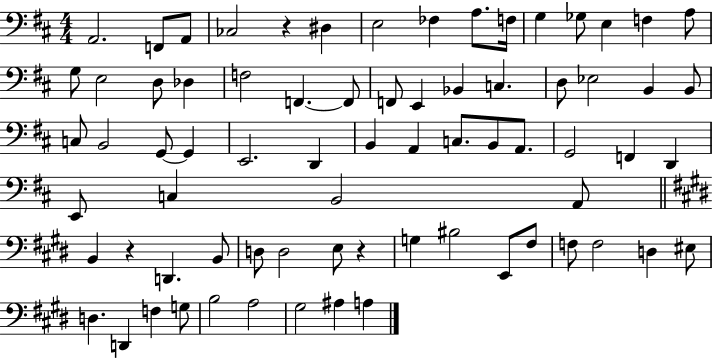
A2/h. F2/e A2/e Cb3/h R/q D#3/q E3/h Fb3/q A3/e. F3/s G3/q Gb3/e E3/q F3/q A3/e G3/e E3/h D3/e Db3/q F3/h F2/q. F2/e F2/e E2/q Bb2/q C3/q. D3/e Eb3/h B2/q B2/e C3/e B2/h G2/e G2/q E2/h. D2/q B2/q A2/q C3/e. B2/e A2/e. G2/h F2/q D2/q E2/e C3/q B2/h A2/e B2/q R/q D2/q. B2/e D3/e D3/h E3/e R/q G3/q B#3/h E2/e F#3/e F3/e F3/h D3/q E#3/e D3/q. D2/q F3/q G3/e B3/h A3/h G#3/h A#3/q A3/q